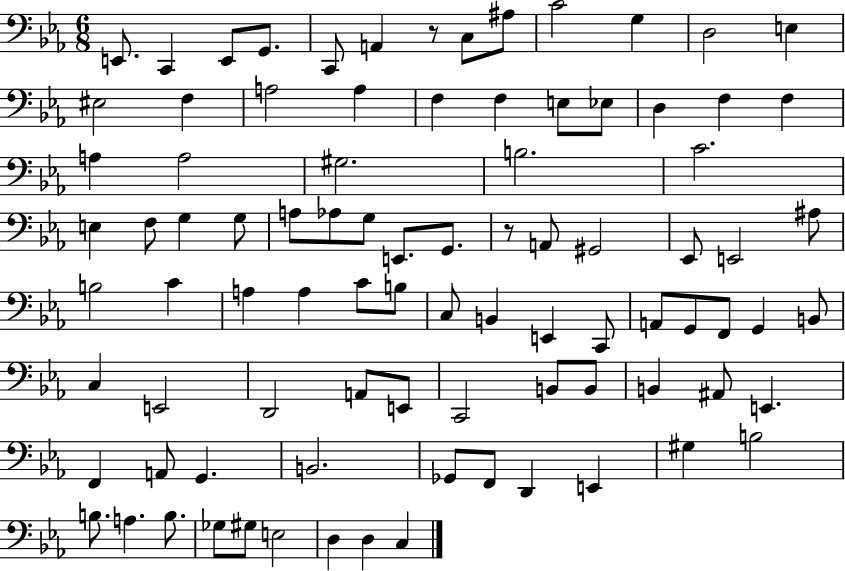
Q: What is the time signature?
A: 6/8